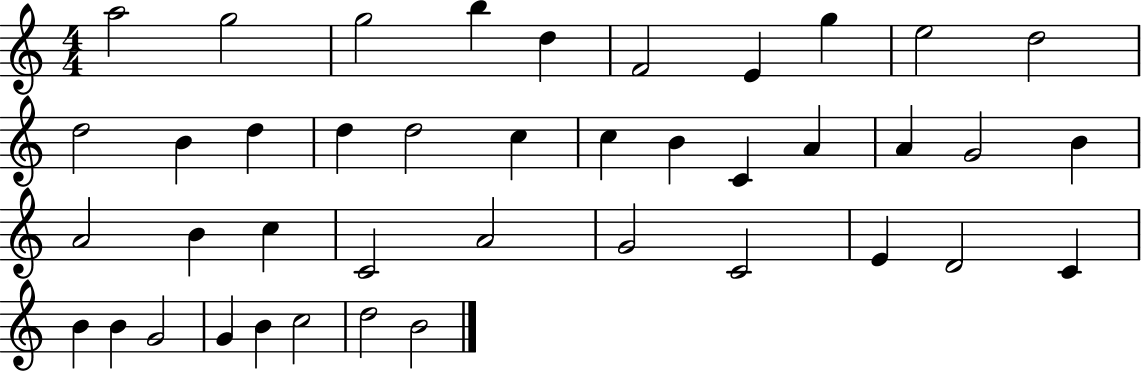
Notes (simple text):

A5/h G5/h G5/h B5/q D5/q F4/h E4/q G5/q E5/h D5/h D5/h B4/q D5/q D5/q D5/h C5/q C5/q B4/q C4/q A4/q A4/q G4/h B4/q A4/h B4/q C5/q C4/h A4/h G4/h C4/h E4/q D4/h C4/q B4/q B4/q G4/h G4/q B4/q C5/h D5/h B4/h